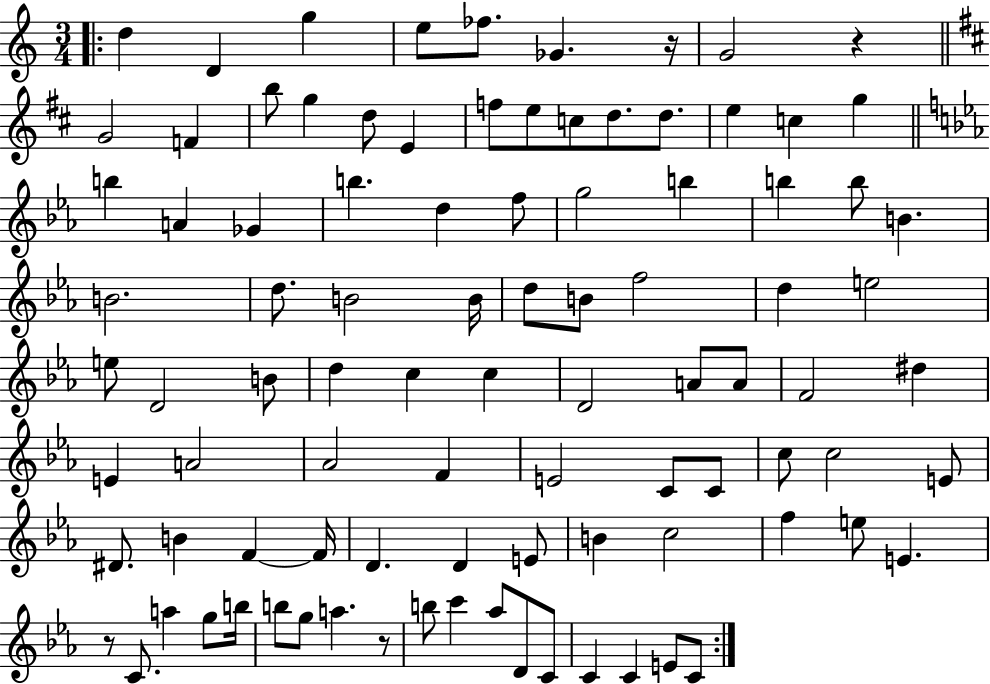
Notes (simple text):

D5/q D4/q G5/q E5/e Fb5/e. Gb4/q. R/s G4/h R/q G4/h F4/q B5/e G5/q D5/e E4/q F5/e E5/e C5/e D5/e. D5/e. E5/q C5/q G5/q B5/q A4/q Gb4/q B5/q. D5/q F5/e G5/h B5/q B5/q B5/e B4/q. B4/h. D5/e. B4/h B4/s D5/e B4/e F5/h D5/q E5/h E5/e D4/h B4/e D5/q C5/q C5/q D4/h A4/e A4/e F4/h D#5/q E4/q A4/h Ab4/h F4/q E4/h C4/e C4/e C5/e C5/h E4/e D#4/e. B4/q F4/q F4/s D4/q. D4/q E4/e B4/q C5/h F5/q E5/e E4/q. R/e C4/e. A5/q G5/e B5/s B5/e G5/e A5/q. R/e B5/e C6/q Ab5/e D4/e C4/e C4/q C4/q E4/e C4/e